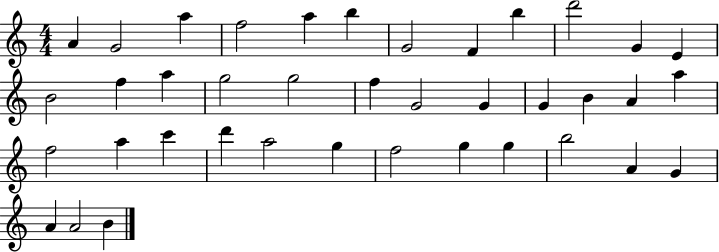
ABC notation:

X:1
T:
M:4/4
L:1/8
K:C
A2 G4 a2 | f4 a2 b2 | G4 F2 b2 | d'4 G2 E2 |
B4 f2 a2 | g4 g4 | f2 G4 G2 | G2 B2 A2 a2 |
f4 a2 c'2 | d'2 a4 g2 | f4 g2 g2 | b4 A2 G2 |
A2 A4 B2 |]